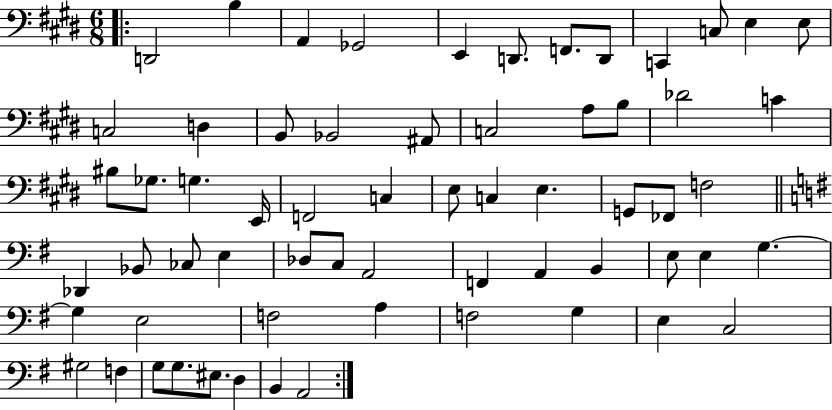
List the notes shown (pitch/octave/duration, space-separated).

D2/h B3/q A2/q Gb2/h E2/q D2/e. F2/e. D2/e C2/q C3/e E3/q E3/e C3/h D3/q B2/e Bb2/h A#2/e C3/h A3/e B3/e Db4/h C4/q B#3/e Gb3/e. G3/q. E2/s F2/h C3/q E3/e C3/q E3/q. G2/e Fb2/e F3/h Db2/q Bb2/e Cb3/e E3/q Db3/e C3/e A2/h F2/q A2/q B2/q E3/e E3/q G3/q. G3/q E3/h F3/h A3/q F3/h G3/q E3/q C3/h G#3/h F3/q G3/e G3/e. E#3/e. D3/q B2/q A2/h